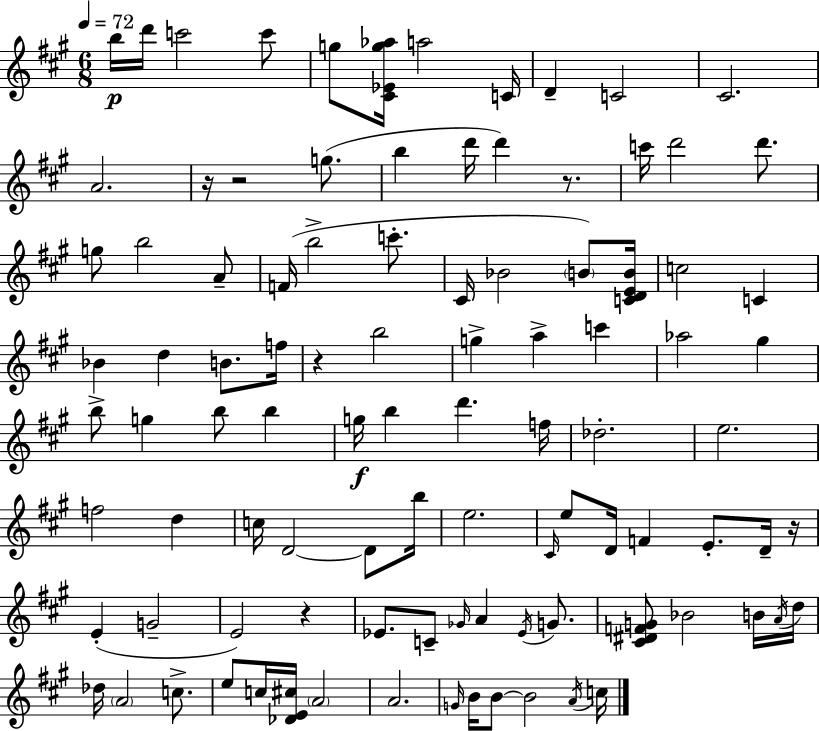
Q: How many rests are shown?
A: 6